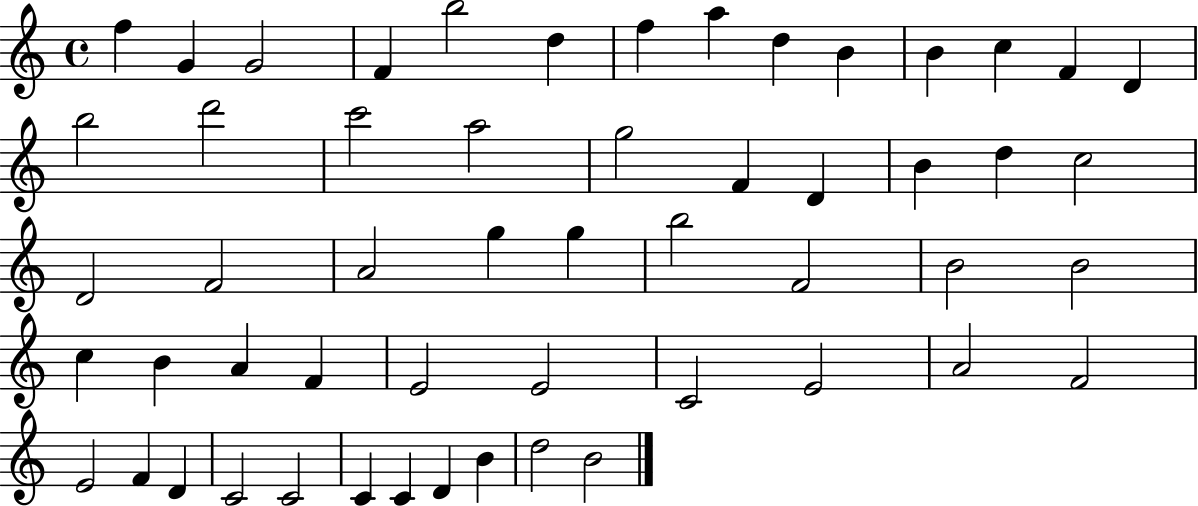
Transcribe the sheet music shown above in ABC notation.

X:1
T:
M:C
L:1/8
K:C
f2 G2 G4 | F2 b4 d2 | f2 a2 d2 B2 | B2 c2 F2 D2 |
b4 d'4 | c'4 a4 | g4 F2 D2 | B2 d2 c4 |
D4 F4 | A4 g2 g2 | b4 F4 | B4 B4 |
c2 B2 A2 F2 | E4 E4 | C4 E4 | A4 F4 |
E4 F2 D2 | C4 C4 | C2 C2 D2 B2 | d4 B4 |]